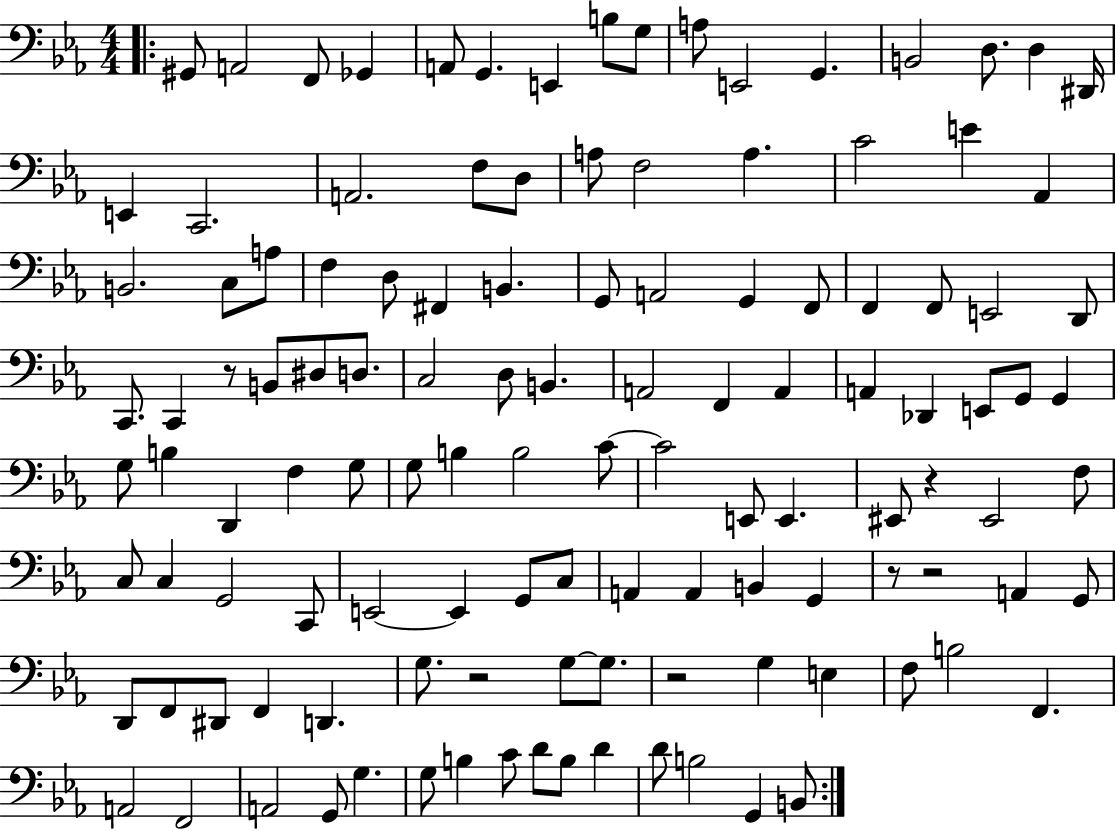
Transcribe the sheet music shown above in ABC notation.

X:1
T:
M:4/4
L:1/8
K:Eb clef=bass
|: ^G,, =A,,4 F,, _G,,2 | =A,, G,,3 =E,,2 =B, G, | =A, =E,,4 G,,3 | =B,,4 D,3/2 D,2 ^D,,/2 |
=E,,2 C,,6 | =A,,6 F, D, | =A, F,4 =A,3 | C4 =E2 A,,2 |
=B,,6 C, =A, | F,2 D, ^F,,2 =B,,3 | G,, =A,,4 G,,2 F,, | F,,2 F,, =E,,4 D,, |
C,,3/2 C,,2 z =B,, ^D, =D,3/2 | C,4 D, =B,,3 | =A,,4 F,,2 =A,,2 | =A,,2 _D,,2 =E,, G,, G,,2 |
G, =B,2 D,,2 F,2 G, | G, =B,2 =B,4 C- | C4 =E,, =E,,3 | ^E,, z2 ^E,,4 F, |
C, C,2 G,,4 C,, | =E,,4- =E,,2 G,, C, | =A,,2 =A,,2 =B,,2 G,,2 | z z4 =A,,2 G,, |
D,, F,, ^D,, F,,2 =D,,3 | G,3/2 z4 G,- G,3/2 | z4 G,2 =E,2 | F, =B,4 F,,3 |
=A,,4 F,,4 | =A,,4 G,, G,3 | G, =B,2 C D =B, D2 | D =B,4 G,,2 =B,, :|